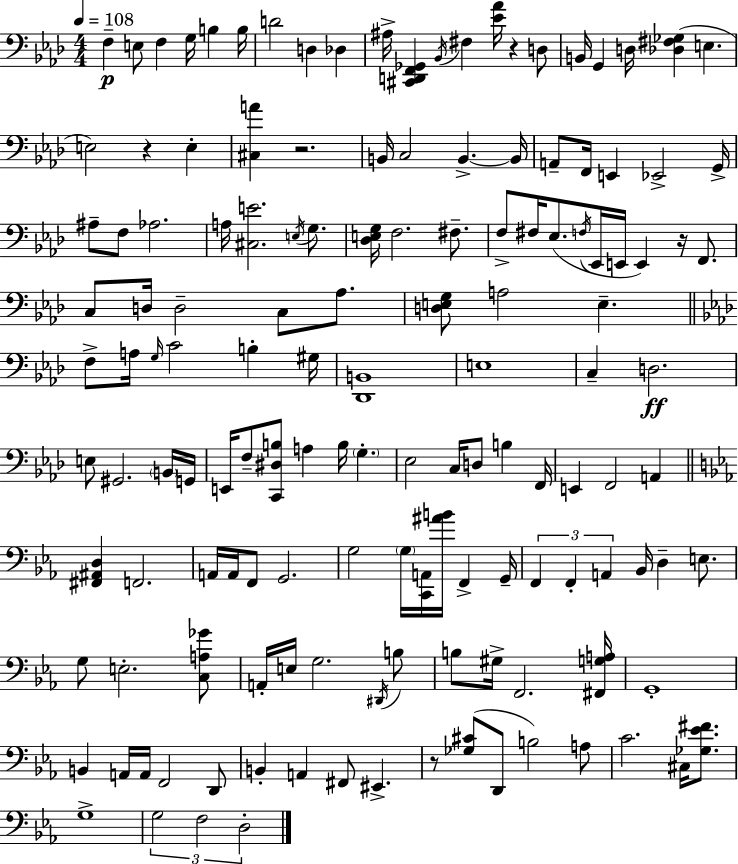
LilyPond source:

{
  \clef bass
  \numericTimeSignature
  \time 4/4
  \key aes \major
  \tempo 4 = 108
  f4--\p e8 f4 g16 b4 b16 | d'2 d4 des4 | ais16-> <cis, d, f, ges,>4 \acciaccatura { bes,16 } fis4 <ees' aes'>16 r4 d8 | b,16 g,4 d16 <des fis ges>4( e4. | \break e2) r4 e4-. | <cis a'>4 r2. | b,16 c2 b,4.->~ b,16 | a,8-- f,16 e,4 ees,2-> g,16-> | \break ais8-- f8 aes2. | a16 <cis e'>2. \acciaccatura { e16 } g8. | <des e g>16 f2. fis8.-- | f8-> fis16 ees8.( \acciaccatura { f16 } ees,16 e,16 e,4) r16 f,8. | \break c8 d16 d2-- c8 aes8. | <d e g>8 a2 e4.-- | \bar "||" \break \key f \minor f8-> a16 \grace { g16 } c'2 b4-. gis16 | <des, b,>1 | e1 | c4-- d2.\ff | \break e8 gis,2. \parenthesize b,16 g,16 | e,16 f8-- <c, dis b>8 a4 b16 \parenthesize g4.-. | ees2 c16 d8 b4 f,16 | e,4 f,2 a,4 | \break \bar "||" \break \key ees \major <fis, ais, d>4 f,2. | a,16 a,16 f,8 g,2. | g2 \parenthesize g16 <c, a,>16 <ais' b'>16 f,4-> g,16-- | \tuplet 3/2 { f,4 f,4-. a,4 } bes,16 d4-- e8. | \break g8 e2.-. <c a ges'>8 | a,16-. e16 g2. \acciaccatura { dis,16 } b8 | b8 gis16-> f,2. <fis, g a>16 | g,1-. | \break b,4 a,16 a,16 f,2 d,8 | b,4-. a,4 fis,8 eis,4.-> | r8 <ges cis'>8( d,8 b2) a8 | c'2. cis16 <ges ees' fis'>8. | \break g1-> | \tuplet 3/2 { g2 f2 d2-. } | \bar "|."
}